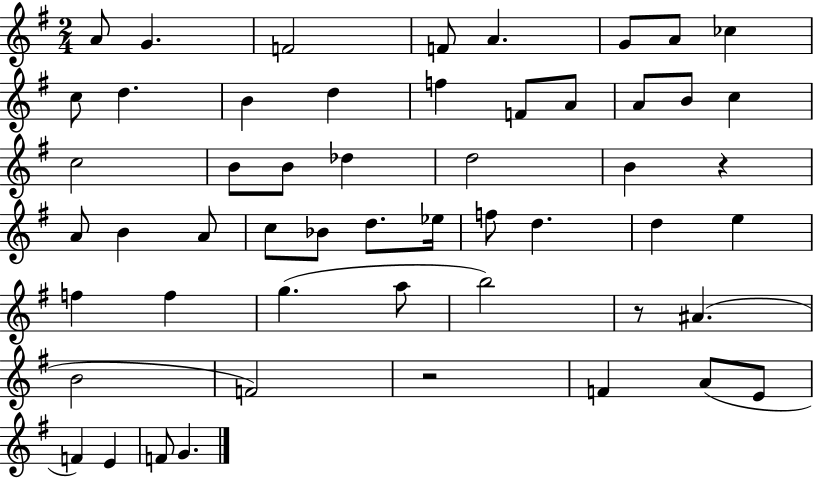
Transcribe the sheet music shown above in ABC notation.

X:1
T:
M:2/4
L:1/8
K:G
A G3 | =F4 | =F A3 | G A _c2 |
c d3 | B2 d2 | =f2 =F A | A B c2 |
c4 | B B _d2 | d4 | B2 z2 |
A B2 A | c _B d3/2 _e/2 | =f d3 | d2 e2 |
=f2 =f2 | (g3 a | b4) | z (^A3 |
B4 | =F4) | z4 | =F2 (A E |
=F2) E2 | =F G3 |]